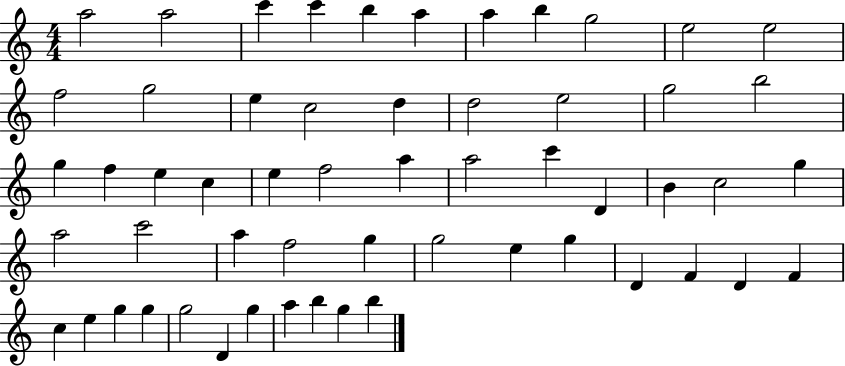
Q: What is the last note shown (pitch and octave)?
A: B5